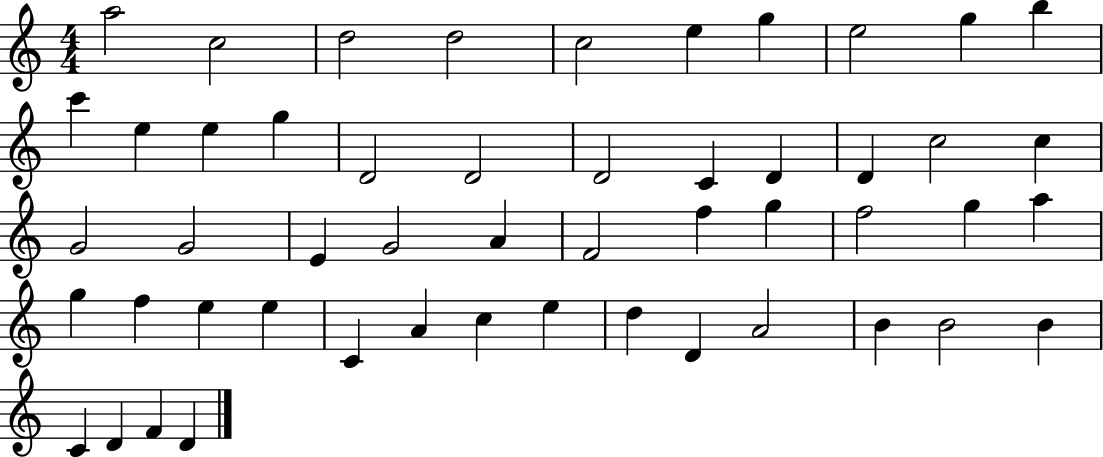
A5/h C5/h D5/h D5/h C5/h E5/q G5/q E5/h G5/q B5/q C6/q E5/q E5/q G5/q D4/h D4/h D4/h C4/q D4/q D4/q C5/h C5/q G4/h G4/h E4/q G4/h A4/q F4/h F5/q G5/q F5/h G5/q A5/q G5/q F5/q E5/q E5/q C4/q A4/q C5/q E5/q D5/q D4/q A4/h B4/q B4/h B4/q C4/q D4/q F4/q D4/q